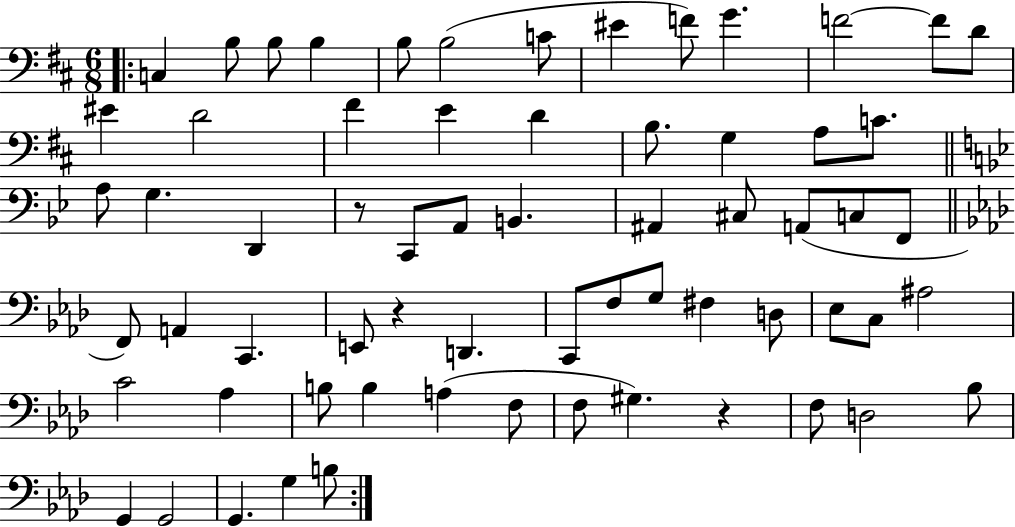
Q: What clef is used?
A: bass